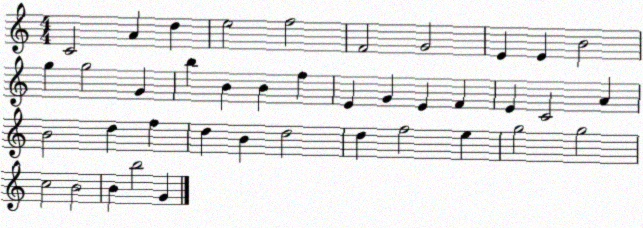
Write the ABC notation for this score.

X:1
T:
M:4/4
L:1/8
K:C
C4 A2 d2 | e4 f4 | F4 G4 | E2 E2 B4 |
g2 g4 G2 | b2 B2 B2 f2 | E2 G2 E2 F2 | E2 C4 A2 |
B4 d2 f2 | d2 B2 d4 | d2 f4 e2 | g4 g4 |
c4 B4 | B2 b4 G2 |]